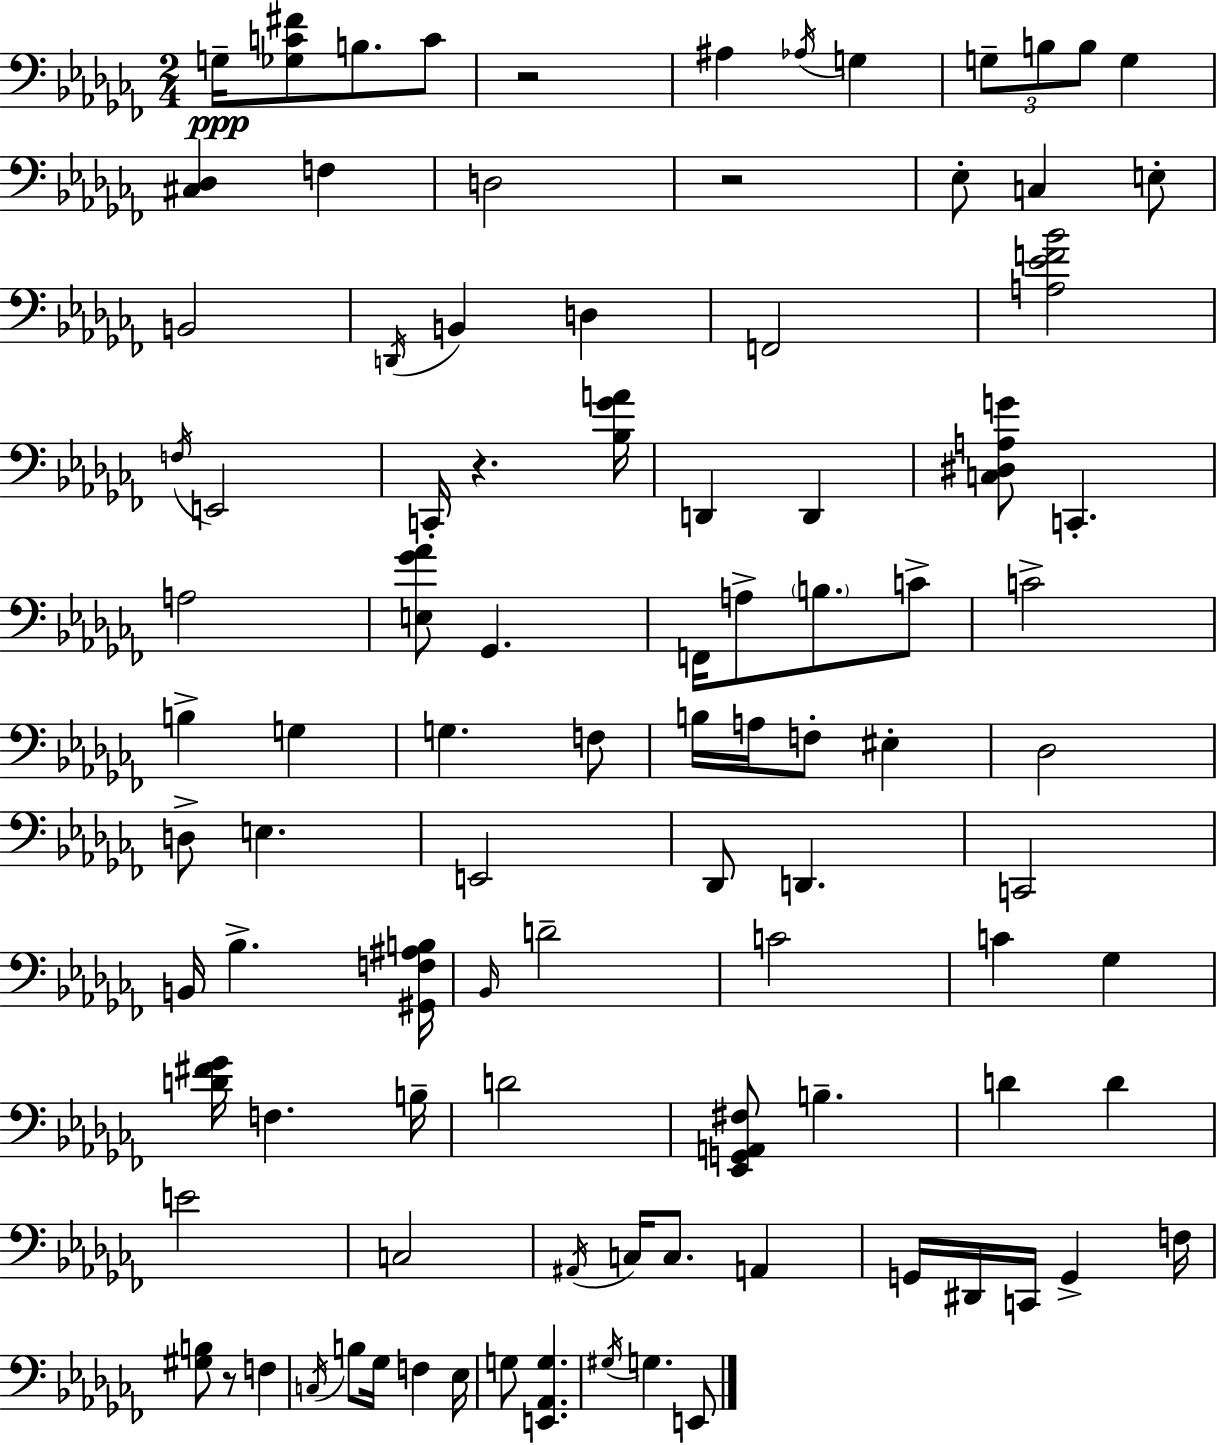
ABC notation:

X:1
T:
M:2/4
L:1/8
K:Abm clef=bass
!ppp!!tenuto!=G,/2 [_G,=C^F] =B,3/2 =C | z4 | ^A,2 {/_A,/2} =G,2 | (3!tenuto!=G, =B, =B, =G,2 |
[^C,D,]2 =F,2 | =D,4 | z4 | .E, =C,2 .=E, |
=B,,4 | {/=D,,/2} =B,,2 =D,2 | =F,,4 | [=A,E=FB]4 |
{/=F,/2} =E,,4 | .=C,,/2 z3 [B,G=A]/2 | =D,,2 =D,,2 | [=C,^D,=A,=G] .=C,,3 |
=A,4 | [=E,GA] G,,3 | =F,,/2 !accent!=A, =B,3/2 !accent!=C | !accent!=C4 |
!accent!=B,2 =G,2 | =G,3 =F, | =B,/2 =A,/2 .=F, .^E,2 | D,4 |
!accent!=D, =E,3 | =E,,4 | D,, =D,,3 | =C,,4 |
=B,,/2 !accent!_B,3 [^G,,=F,^A,=B,]/2 | {B,,/2} !tenuto!=D4 | =C4 | =C2 G,2 |
[=D^FG]/2 =F,3 !tenuto!=B,/2 | =D4 | [E,,=G,,=A,,^F,] !tenuto!=B,3 | =D2 =D2 |
=E4 | =C,4 | {/^A,,/2} =C,/2 =C,3/2 =A,,2 | =G,,/2 ^D,,/2 =C,,/2 !accent!=G,,2 =F,/2 |
[^G,=B,] z =F,2 | {/=C,/2} =B, G,/2 =F,2 E,/2 | =G, [=E,,A,,=G,]3 | {/^G,/2} =G,3 =E,, |]